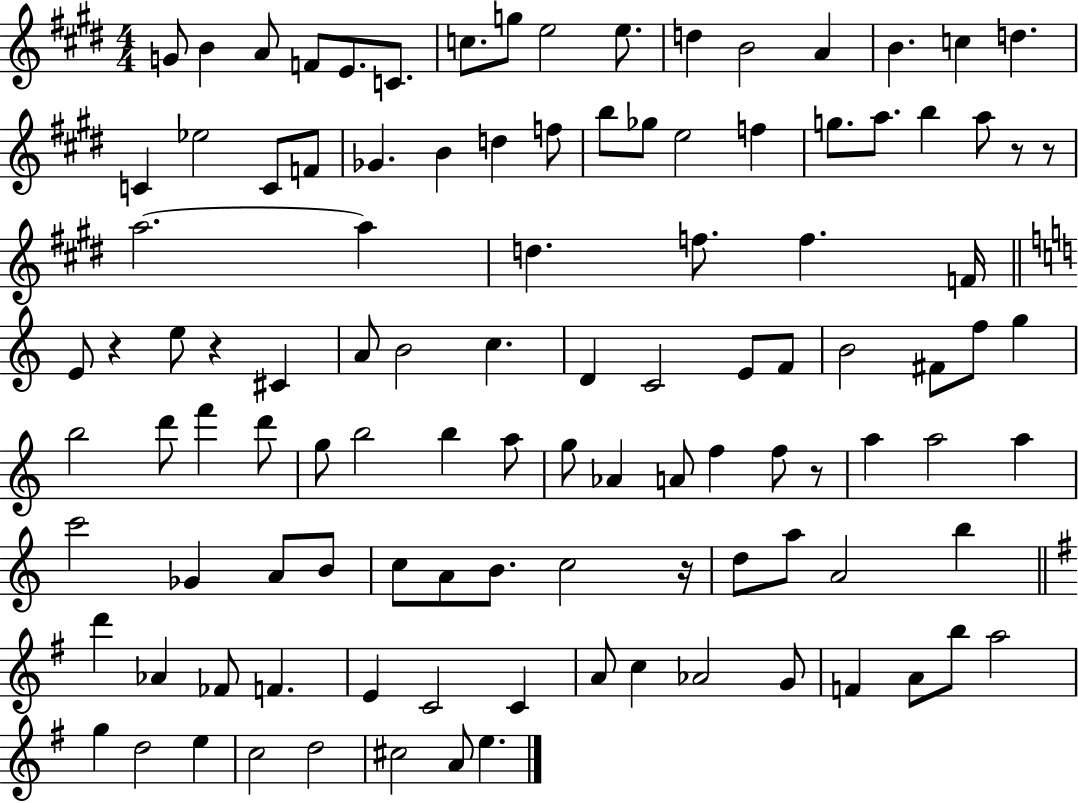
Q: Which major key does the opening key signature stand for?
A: E major